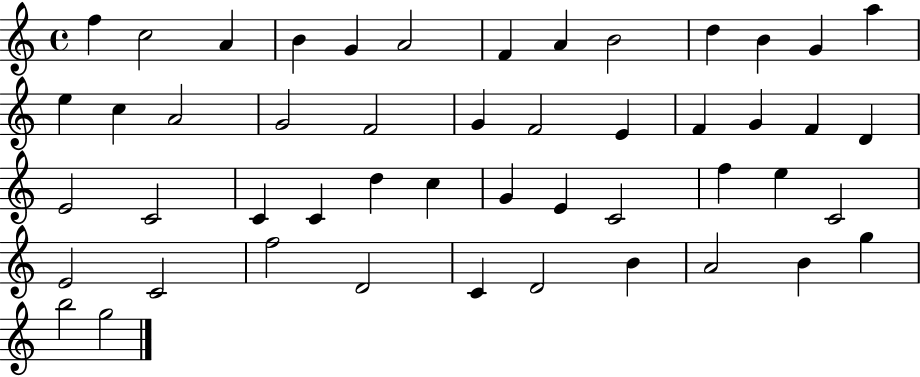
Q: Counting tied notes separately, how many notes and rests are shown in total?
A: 49